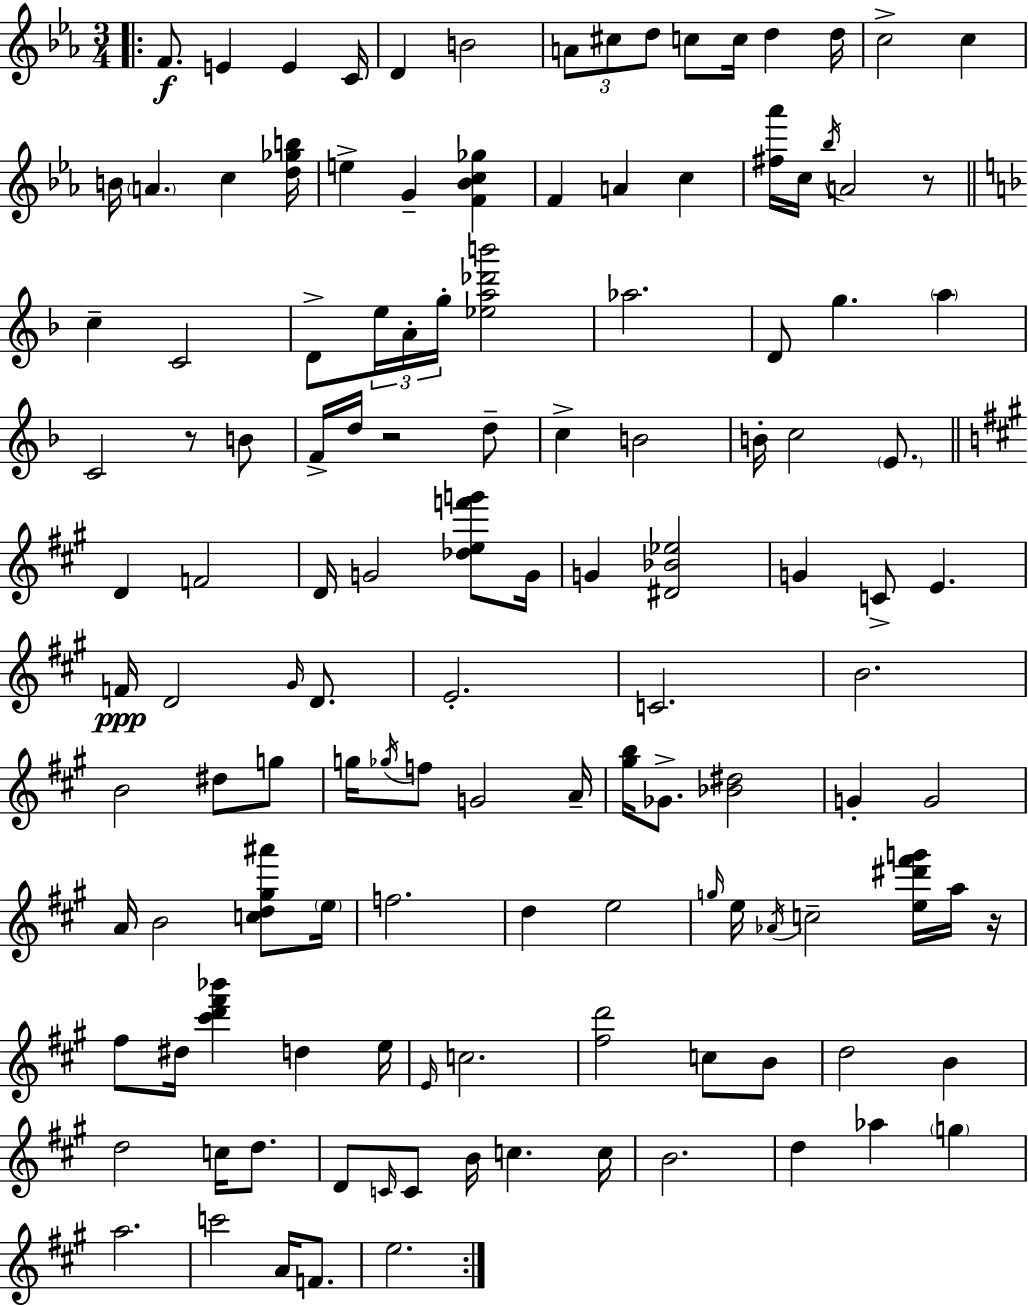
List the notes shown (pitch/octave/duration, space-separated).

F4/e. E4/q E4/q C4/s D4/q B4/h 3(A4/e C#5/e D5/e) C5/e C5/s D5/q D5/s C5/h C5/q B4/s A4/q. C5/q [D5,Gb5,B5]/s E5/q G4/q [F4,Bb4,C5,Gb5]/q F4/q A4/q C5/q [F#5,Ab6]/s C5/s {Bb5/s} A4/h R/e C5/q C4/h D4/e 3(E5/s A4/s G5/s) [Eb5,A5,Db6,B6]/h Ab5/h. D4/e G5/q. A5/q C4/h R/e B4/e F4/s D5/s R/h D5/e C5/q B4/h B4/s C5/h E4/e. D4/q F4/h D4/s G4/h [Db5,E5,F6,G6]/e G4/s G4/q [D#4,Bb4,Eb5]/h G4/q C4/e E4/q. F4/s D4/h {G#4/s} D4/e. E4/h. C4/h. B4/h. B4/h D#5/e G5/e G5/s {Gb5/s} F5/e G4/h A4/s [G#5,B5]/s Gb4/e. [Bb4,D#5]/h G4/q G4/h A4/s B4/h [C5,D5,G#5,A#6]/e E5/s F5/h. D5/q E5/h {G5/s} E5/s {Ab4/s} C5/h [E5,D#6,F#6,G6]/s A5/s R/s F#5/e D#5/s [C#6,D6,F#6,Bb6]/q D5/q E5/s {E4/s} C5/h. [F#5,D6]/h C5/e B4/e D5/h B4/q D5/h C5/s D5/e. D4/e {C4/s} C4/e B4/s C5/q. C5/s B4/h. D5/q Ab5/q G5/q A5/h. C6/h A4/s F4/e. E5/h.